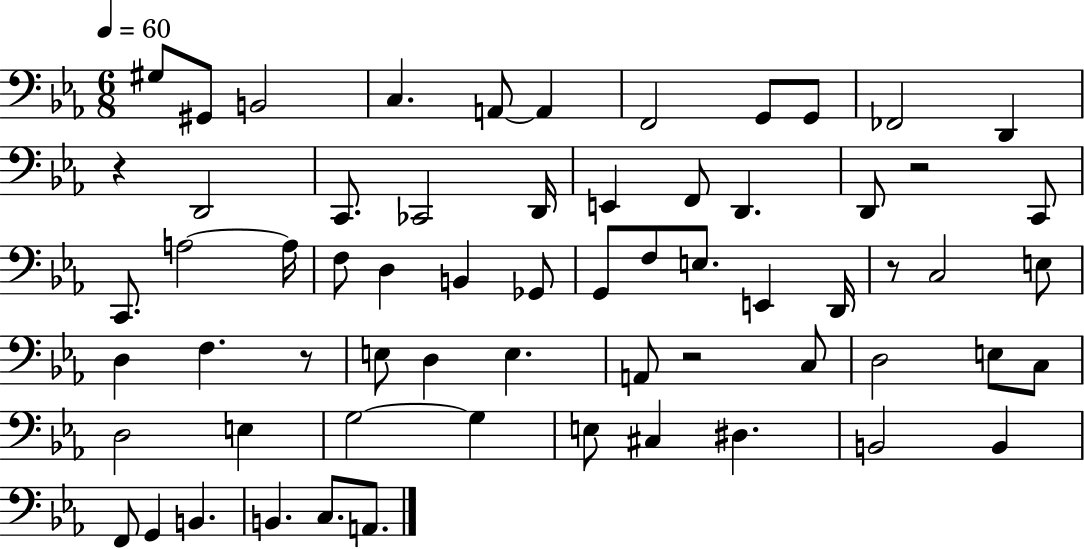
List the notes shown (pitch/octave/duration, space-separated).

G#3/e G#2/e B2/h C3/q. A2/e A2/q F2/h G2/e G2/e Fb2/h D2/q R/q D2/h C2/e. Cb2/h D2/s E2/q F2/e D2/q. D2/e R/h C2/e C2/e. A3/h A3/s F3/e D3/q B2/q Gb2/e G2/e F3/e E3/e. E2/q D2/s R/e C3/h E3/e D3/q F3/q. R/e E3/e D3/q E3/q. A2/e R/h C3/e D3/h E3/e C3/e D3/h E3/q G3/h G3/q E3/e C#3/q D#3/q. B2/h B2/q F2/e G2/q B2/q. B2/q. C3/e. A2/e.